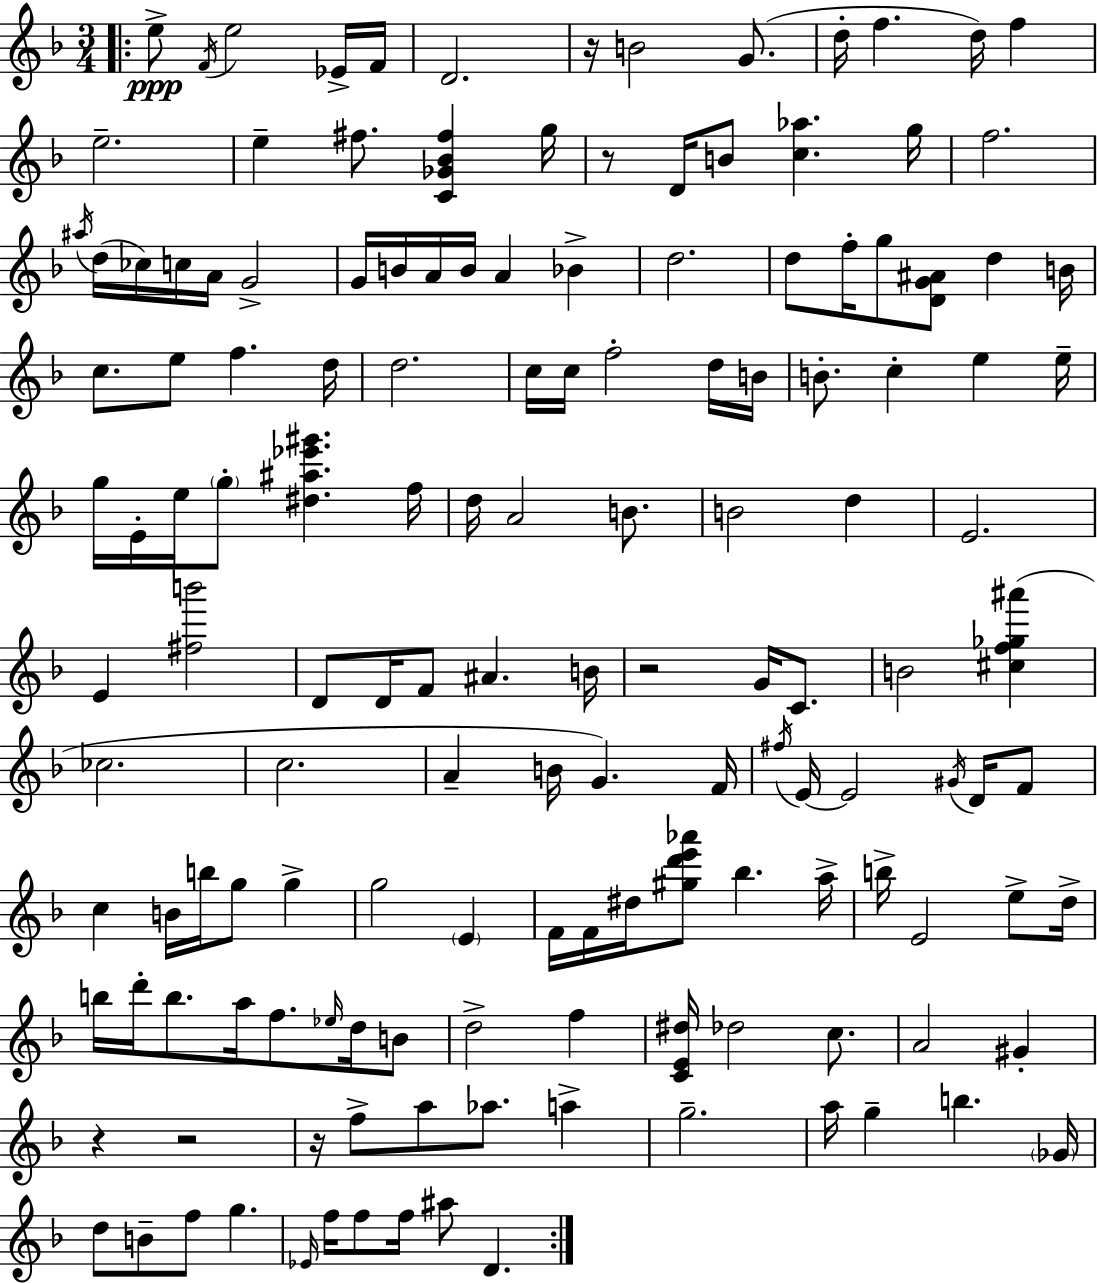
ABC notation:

X:1
T:
M:3/4
L:1/8
K:Dm
|: !ppp!!accent!e {/F/2} e4 !accent!_E/2 F/2 | D6 | z/2 =B4 (G3/2 | .d/2 f3 d/2) f2 |
!tenuto!e6 | !tenuto!e2 ^f3/2 [C_GB^f]2 =g/2 | z D/2 =B [c_a]3 g/2 | f6 |
{/^a/2} (d/2 _c/2) =c/2 =A/2 !accent!G4 | G/2 =B/2 A/2 =B/2 A2 !accent!_B2 | d6 | d .f/2 g [DG^A] d2 =B/2 |
c3/2 e f3 d/2 | d6 | c/2 c/2 .f4 d/2 =B/2 | .=B3/2 .c2 e2 !tenuto!e/2 |
g/2 .E/2 e/2 .g [^d^a_e'^g']3 f/2 | d/2 A4 =B3/2 | =B4 d2 | E6 |
E2 [^f=b']4 | D D/2 F ^A3 =B/2 | z4 G/2 C3/2 | =B4 ([^cf_g^a']2 |
_c6 | c6 | !tenuto!A2 =B/2 G3) F/2 | {/^f/2} E/2- E4 {/^G/2} D/2 =F |
c2 =B/2 =b/2 g !accent!g2 | g4 E2 | F/2 F/2 ^d/2 [^g=d'e'_a'] b3 !accent!=a/2 | !accent!=b/2 E4 !accent!e !accent!d/2 |
=b/2 .d'/2 =b3/2 a/2 f3/2 {_e/2} d/2 =B | !accent!d4 f2 | [CE^d]/2 _d4 c3/2 | A4 .^G2 |
z2 z4 | z/2 !accent!f a _a3/2 !accent!=a2 | !tenuto!g6 | a/2 !tenuto!g2 =b3 _G/2 |
d !tenuto!=B f g3 | {_E/2} f/2 f f/2 ^a D3 :|